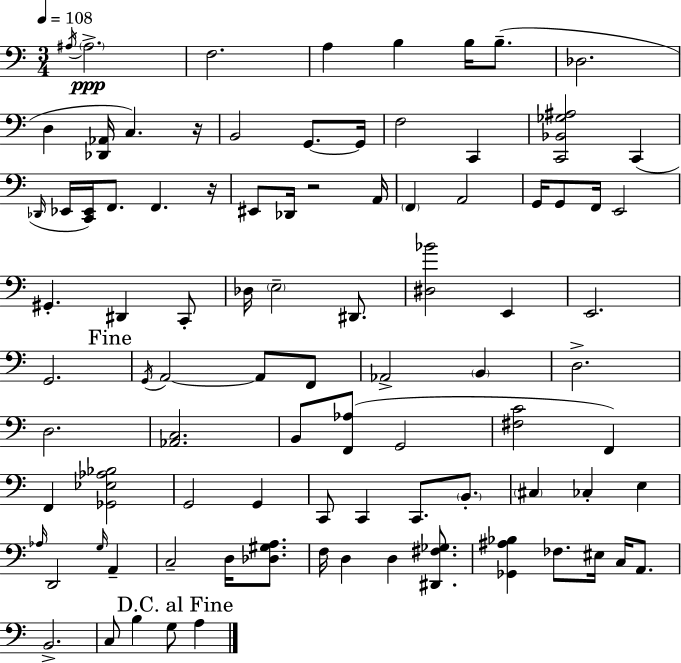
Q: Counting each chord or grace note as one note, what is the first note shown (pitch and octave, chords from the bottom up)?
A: A#3